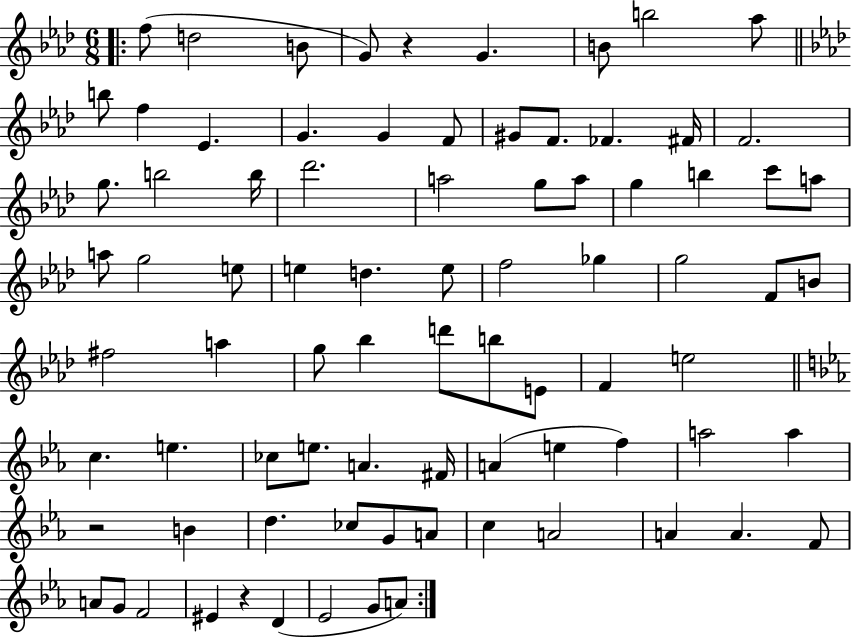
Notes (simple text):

F5/e D5/h B4/e G4/e R/q G4/q. B4/e B5/h Ab5/e B5/e F5/q Eb4/q. G4/q. G4/q F4/e G#4/e F4/e. Fb4/q. F#4/s F4/h. G5/e. B5/h B5/s Db6/h. A5/h G5/e A5/e G5/q B5/q C6/e A5/e A5/e G5/h E5/e E5/q D5/q. E5/e F5/h Gb5/q G5/h F4/e B4/e F#5/h A5/q G5/e Bb5/q D6/e B5/e E4/e F4/q E5/h C5/q. E5/q. Cb5/e E5/e. A4/q. F#4/s A4/q E5/q F5/q A5/h A5/q R/h B4/q D5/q. Cb5/e G4/e A4/e C5/q A4/h A4/q A4/q. F4/e A4/e G4/e F4/h E#4/q R/q D4/q Eb4/h G4/e A4/e